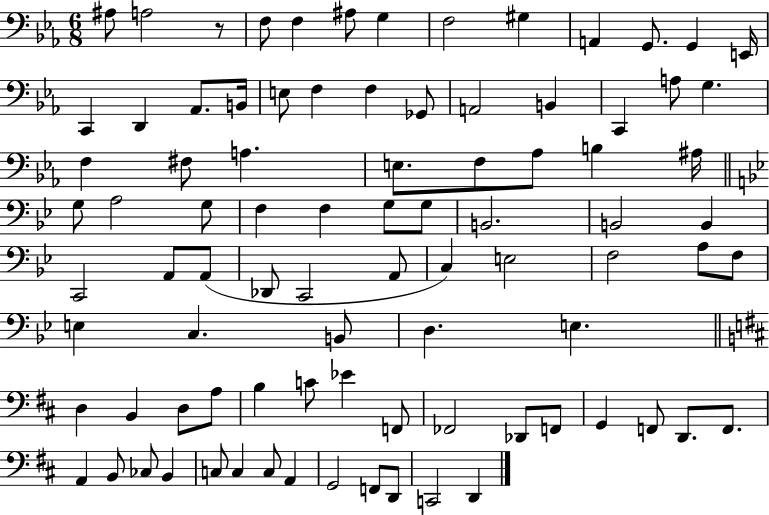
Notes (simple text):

A#3/e A3/h R/e F3/e F3/q A#3/e G3/q F3/h G#3/q A2/q G2/e. G2/q E2/s C2/q D2/q Ab2/e. B2/s E3/e F3/q F3/q Gb2/e A2/h B2/q C2/q A3/e G3/q. F3/q F#3/e A3/q. E3/e. F3/e Ab3/e B3/q A#3/s G3/e A3/h G3/e F3/q F3/q G3/e G3/e B2/h. B2/h B2/q C2/h A2/e A2/e Db2/e C2/h A2/e C3/q E3/h F3/h A3/e F3/e E3/q C3/q. B2/e D3/q. E3/q. D3/q B2/q D3/e A3/e B3/q C4/e Eb4/q F2/e Fb2/h Db2/e F2/e G2/q F2/e D2/e. F2/e. A2/q B2/e Cb3/e B2/q C3/e C3/q C3/e A2/q G2/h F2/e D2/e C2/h D2/q